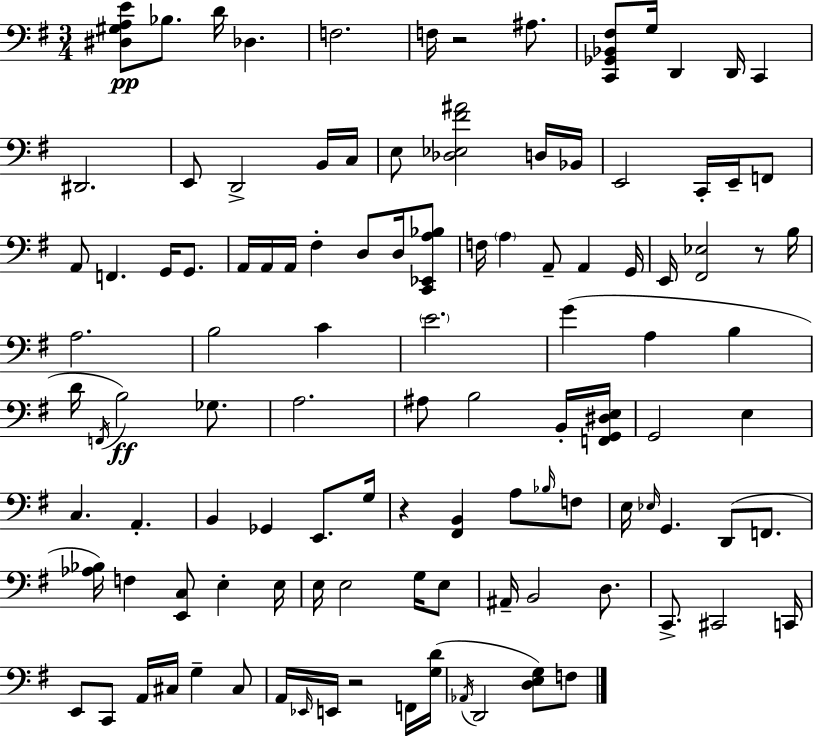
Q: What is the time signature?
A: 3/4